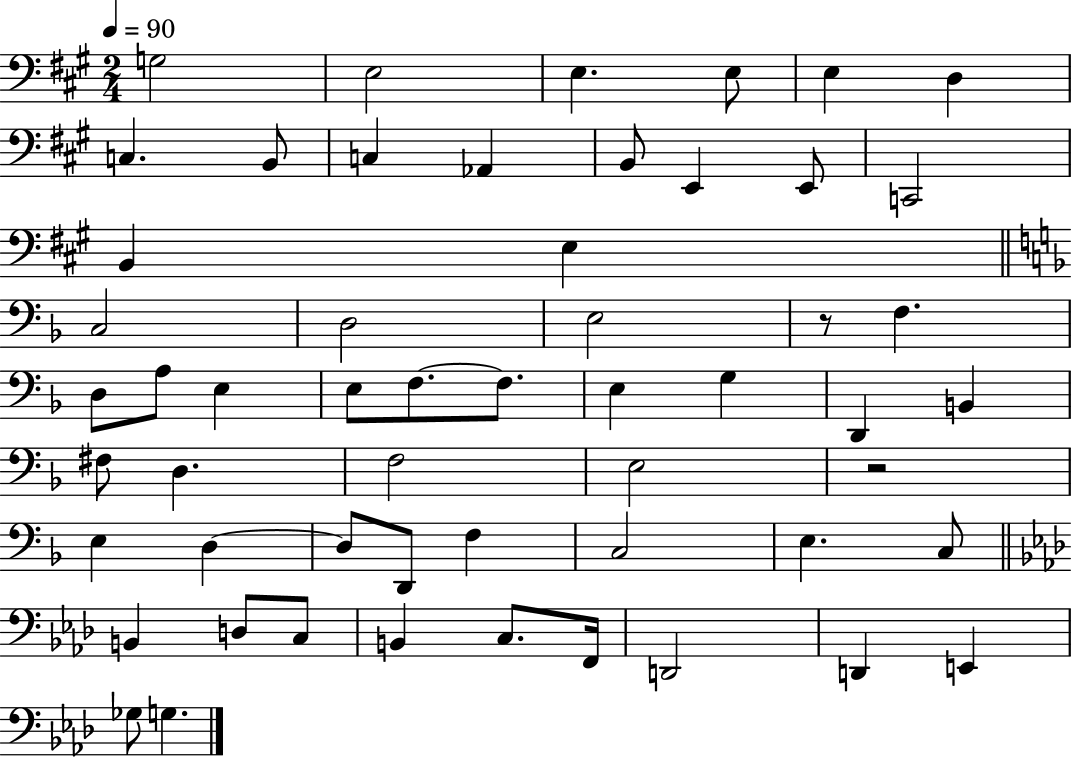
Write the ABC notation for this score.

X:1
T:
M:2/4
L:1/8
Q:1/4=90
K:A clef=bass
=G,4 | E,4 | E,3 E, | E,2 D,2 |
=C,3 B,, | =C,2 _A,,2 | B,, E,,2 E,, | =C,,4 |
B,,2 E,2 ||
K:F clef=bass
C,4 | D,4 | E,4 | z F,3 |
D, A, E,2 | E, F,3/2- F,3/2 | E,2 G,2 | D,,2 =B,,2 |
^F, D,3 | F,4 | E,4 | z4 |
E,2 D,2- | D, D,, F,2 | C,4 | E,3 C, ||
K:Fm clef=bass
=B,,2 =D, C, | =B,,2 C,3/2 F,,/2 | =D,,4 | =D,,2 =E,,2 |
_G, =G,3 |]